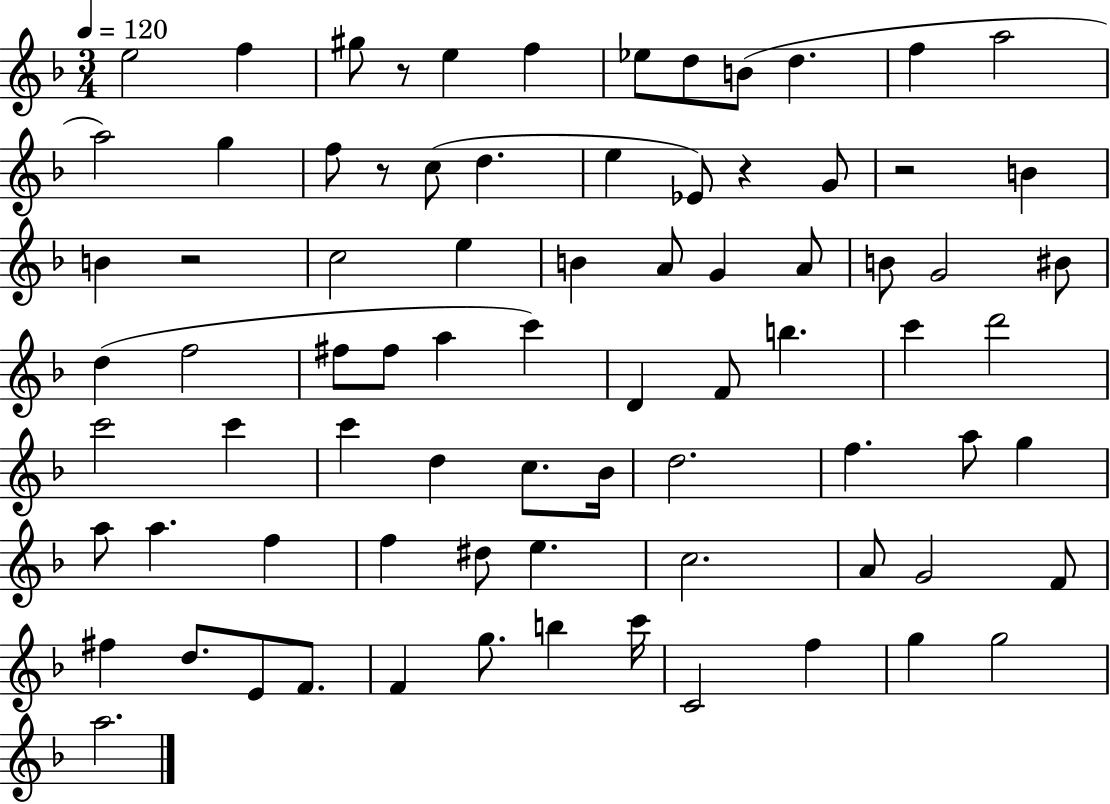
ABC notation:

X:1
T:
M:3/4
L:1/8
Q:1/4=120
K:F
e4 f2 | ^g z e2 f2 | _e d (=B d3 | f2 a4 |
a4) g2 | f z (c d3 | e2 _E) z2 G | z4 =B2 |
=B2 z4 | c4 e2 | =B2 A G2 A | =B G4 ^B |
(d2 f4 | ^f ^f a2 c'2) | D2 F =b3 | c'2 d'4 |
c'4 c'2 | c'2 d2 c3/2 B/2 | d6 | f3 a g2 |
a a3 f2 | f2 ^d e3 | c6 | A G4 F |
^f2 d3/2 E =F3/2 | F2 g3/2 =b2 c'/2 | C4 f2 | g2 g4 |
a6 |]